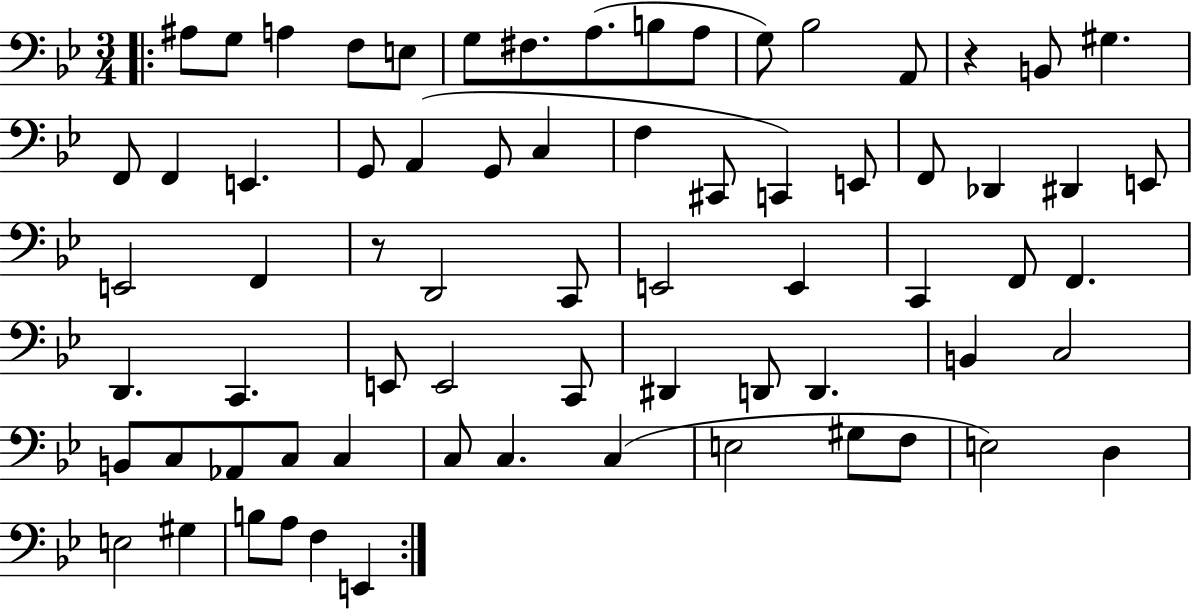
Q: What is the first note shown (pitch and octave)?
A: A#3